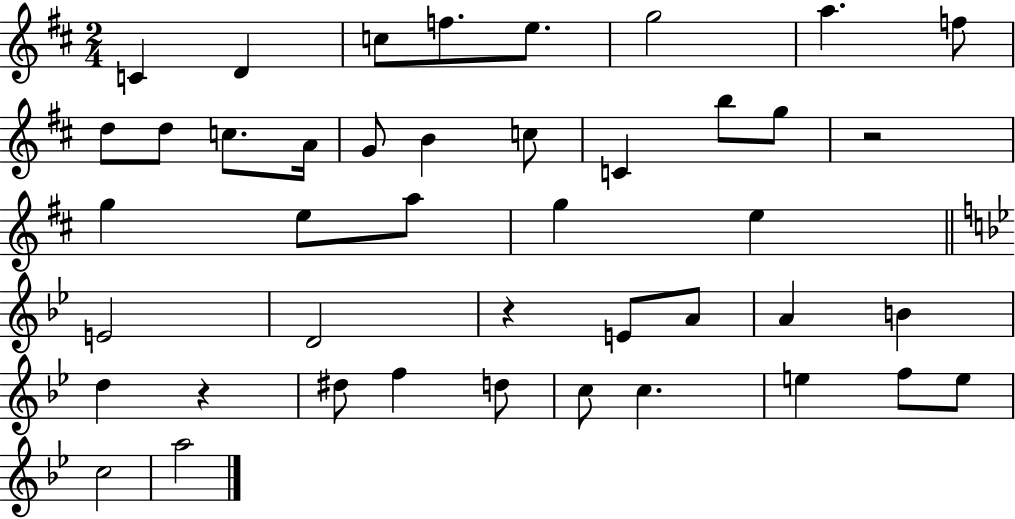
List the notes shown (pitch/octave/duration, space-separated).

C4/q D4/q C5/e F5/e. E5/e. G5/h A5/q. F5/e D5/e D5/e C5/e. A4/s G4/e B4/q C5/e C4/q B5/e G5/e R/h G5/q E5/e A5/e G5/q E5/q E4/h D4/h R/q E4/e A4/e A4/q B4/q D5/q R/q D#5/e F5/q D5/e C5/e C5/q. E5/q F5/e E5/e C5/h A5/h